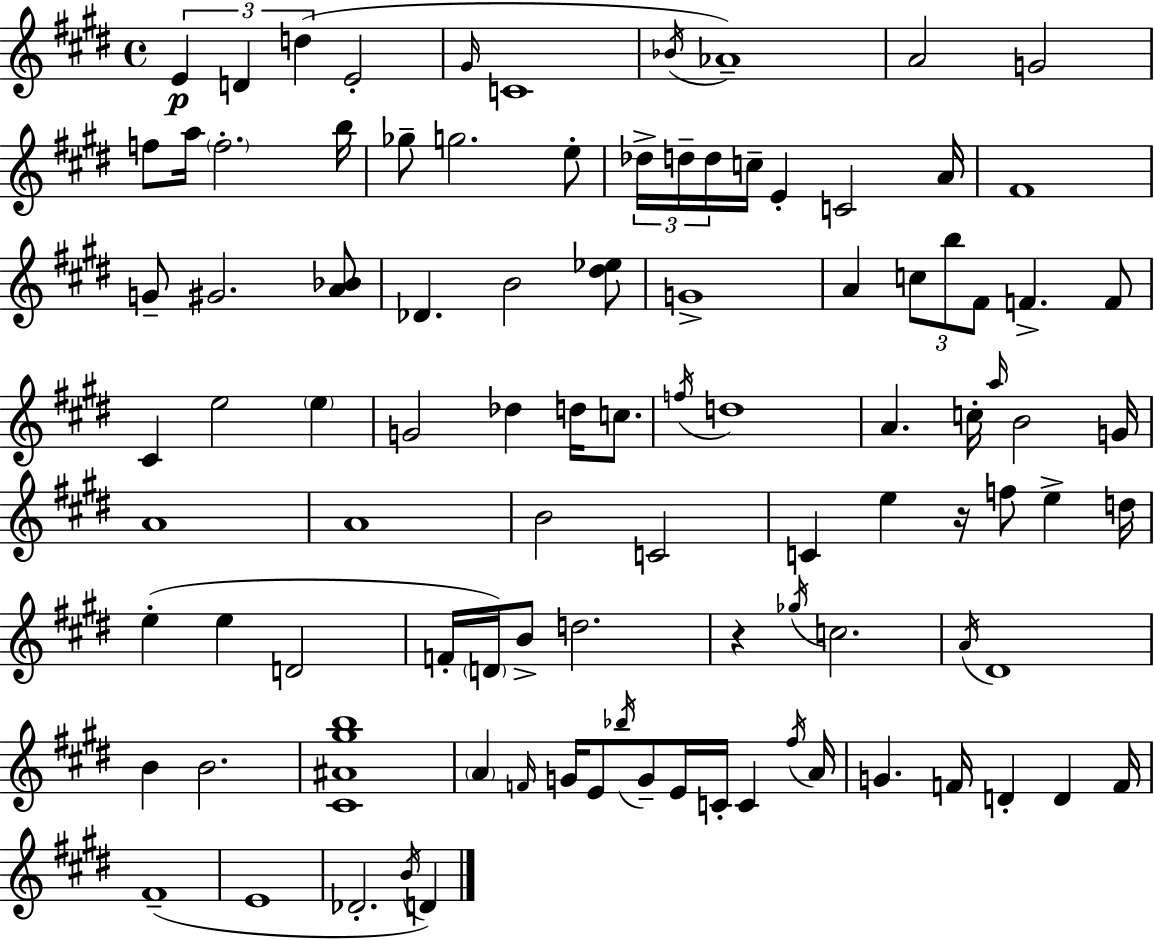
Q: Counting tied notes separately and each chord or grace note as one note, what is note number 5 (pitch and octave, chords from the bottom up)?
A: G#4